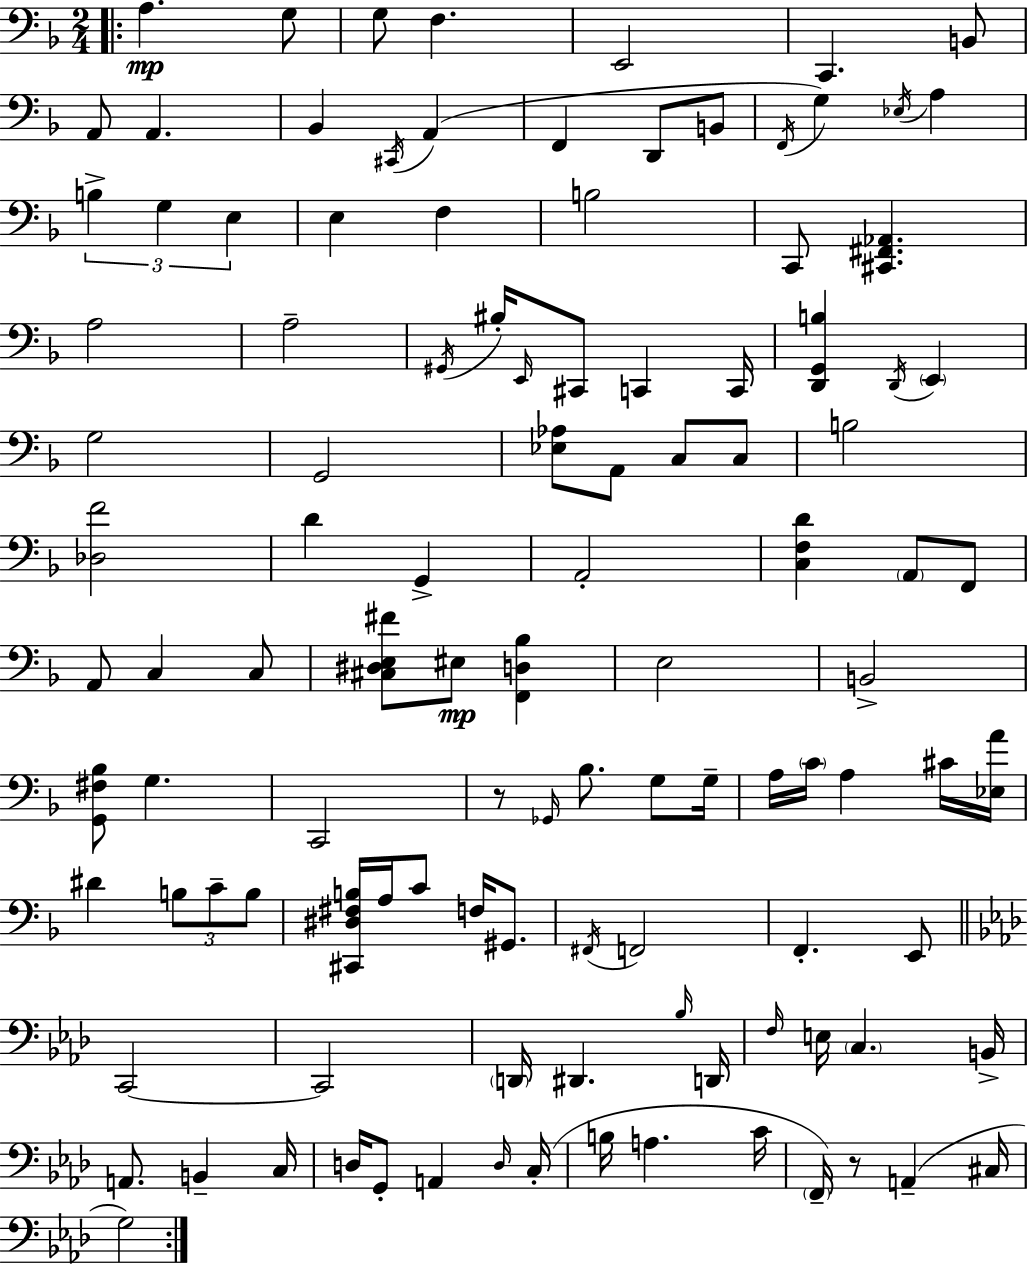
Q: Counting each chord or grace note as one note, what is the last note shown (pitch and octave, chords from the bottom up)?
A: G3